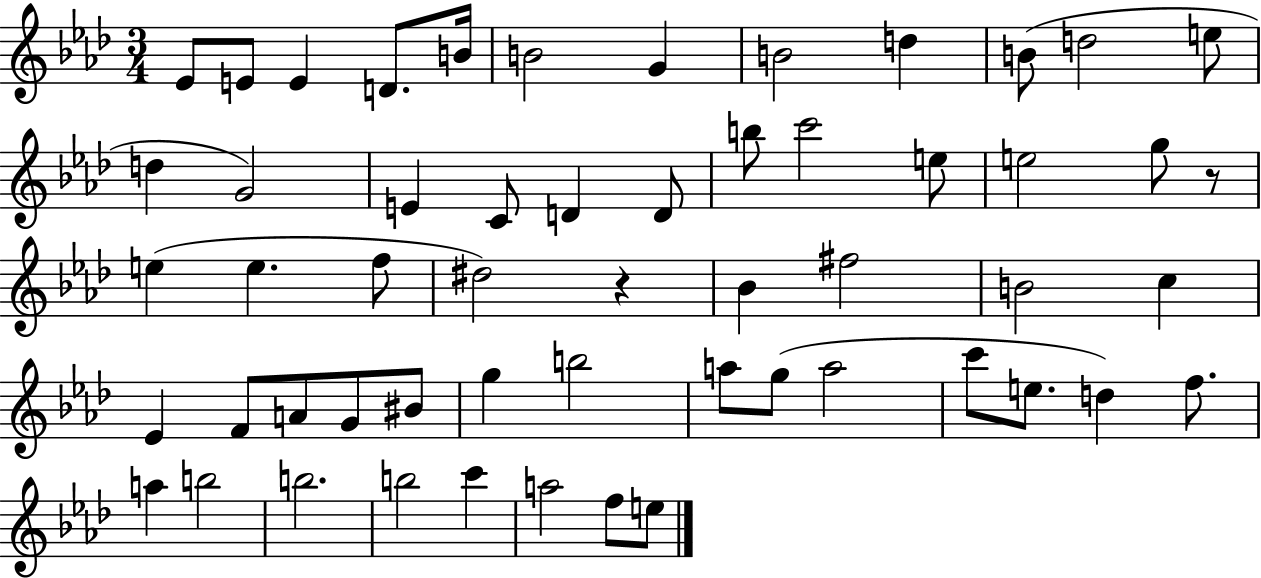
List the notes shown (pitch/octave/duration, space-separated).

Eb4/e E4/e E4/q D4/e. B4/s B4/h G4/q B4/h D5/q B4/e D5/h E5/e D5/q G4/h E4/q C4/e D4/q D4/e B5/e C6/h E5/e E5/h G5/e R/e E5/q E5/q. F5/e D#5/h R/q Bb4/q F#5/h B4/h C5/q Eb4/q F4/e A4/e G4/e B#4/e G5/q B5/h A5/e G5/e A5/h C6/e E5/e. D5/q F5/e. A5/q B5/h B5/h. B5/h C6/q A5/h F5/e E5/e